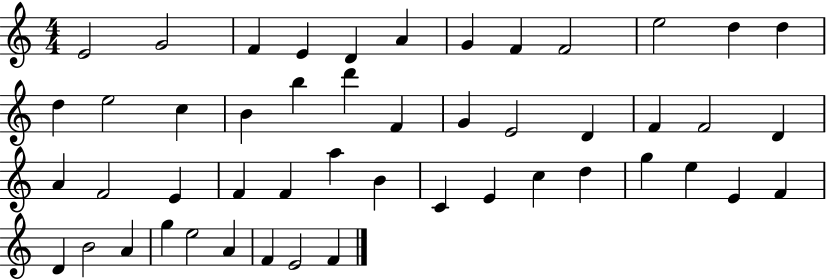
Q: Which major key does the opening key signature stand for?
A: C major